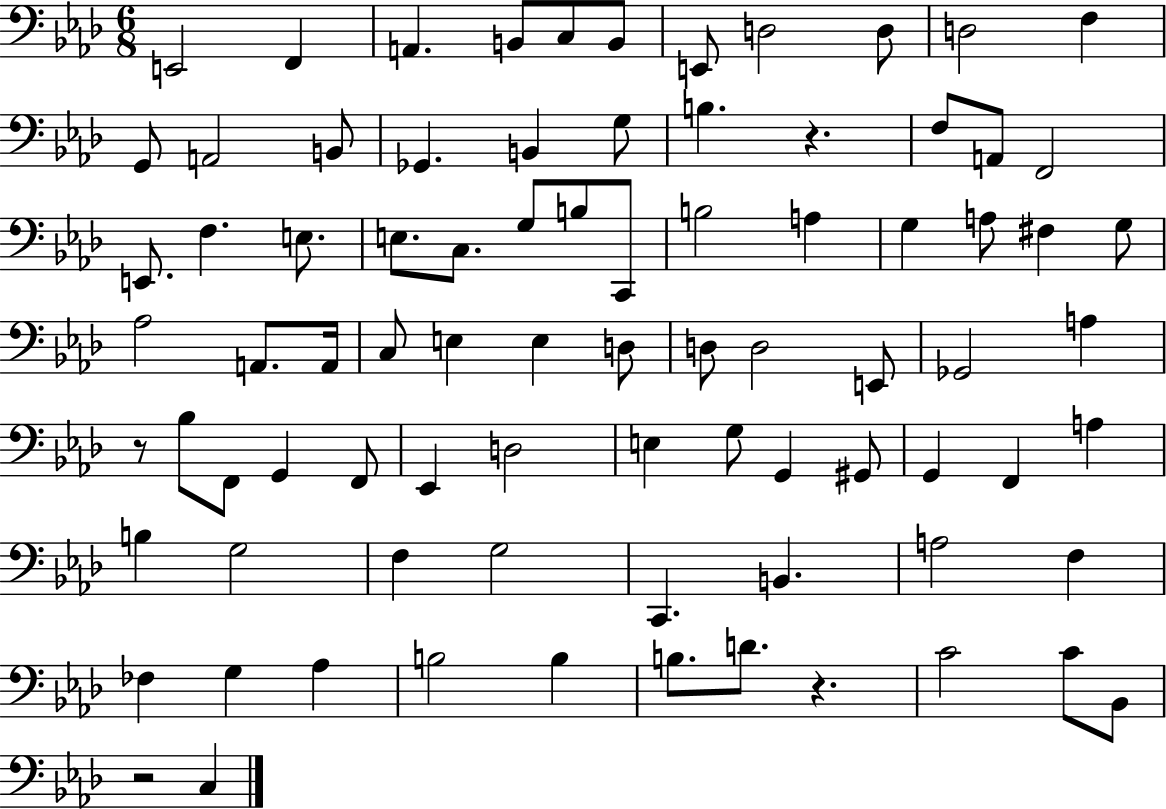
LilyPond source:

{
  \clef bass
  \numericTimeSignature
  \time 6/8
  \key aes \major
  e,2 f,4 | a,4. b,8 c8 b,8 | e,8 d2 d8 | d2 f4 | \break g,8 a,2 b,8 | ges,4. b,4 g8 | b4. r4. | f8 a,8 f,2 | \break e,8. f4. e8. | e8. c8. g8 b8 c,8 | b2 a4 | g4 a8 fis4 g8 | \break aes2 a,8. a,16 | c8 e4 e4 d8 | d8 d2 e,8 | ges,2 a4 | \break r8 bes8 f,8 g,4 f,8 | ees,4 d2 | e4 g8 g,4 gis,8 | g,4 f,4 a4 | \break b4 g2 | f4 g2 | c,4. b,4. | a2 f4 | \break fes4 g4 aes4 | b2 b4 | b8. d'8. r4. | c'2 c'8 bes,8 | \break r2 c4 | \bar "|."
}